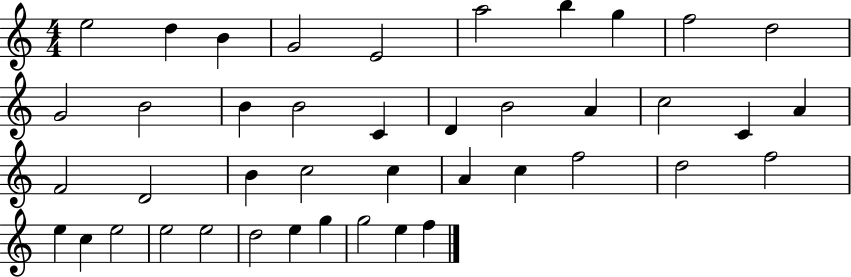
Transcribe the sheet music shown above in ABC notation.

X:1
T:
M:4/4
L:1/8
K:C
e4 d2 B2 | G4 E4 | a4 b2 g2 | f4 d4 |
G4 B4 | B2 B4 C2 | D2 B4 A2 | c4 C2 A2 |
F4 D4 | B2 c4 c2 | A2 c2 f4 | d4 f4 |
e2 c2 e4 | e4 e4 | d4 e2 g2 | g4 e2 f2 |]